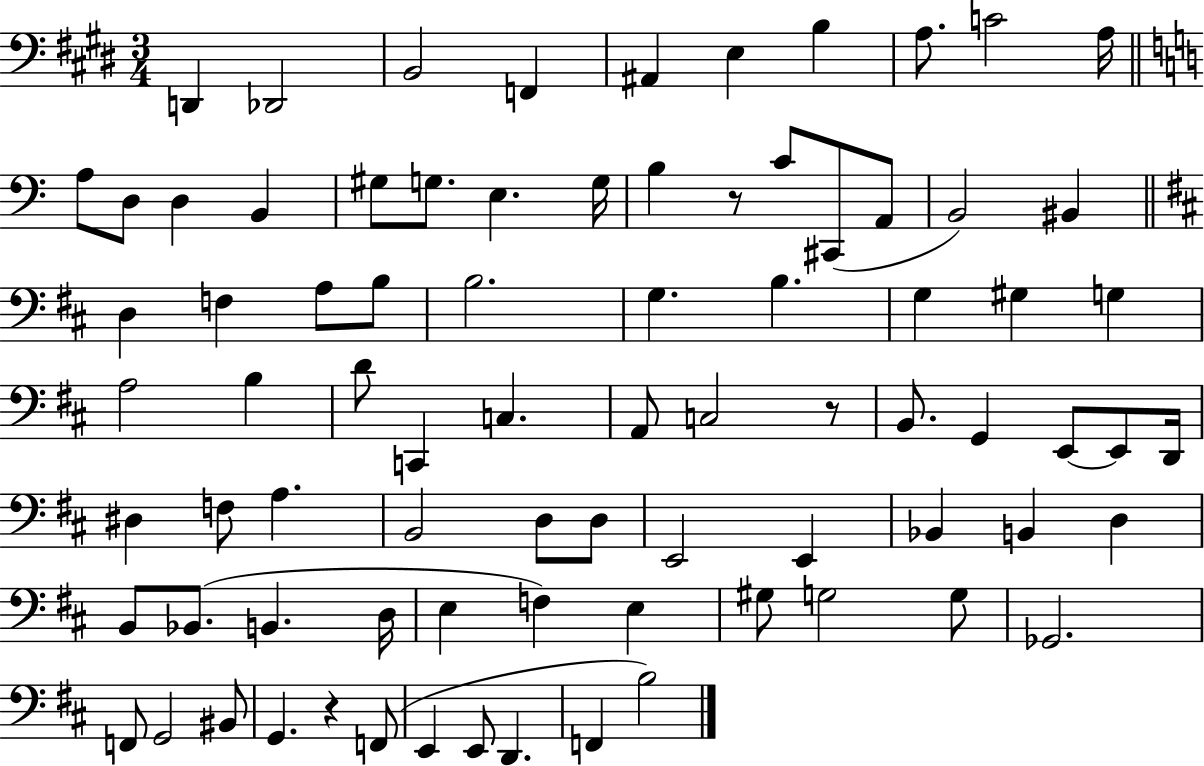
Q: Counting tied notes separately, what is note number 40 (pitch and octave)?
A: A2